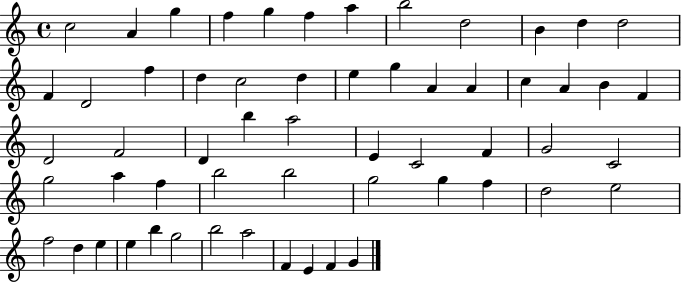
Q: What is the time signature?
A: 4/4